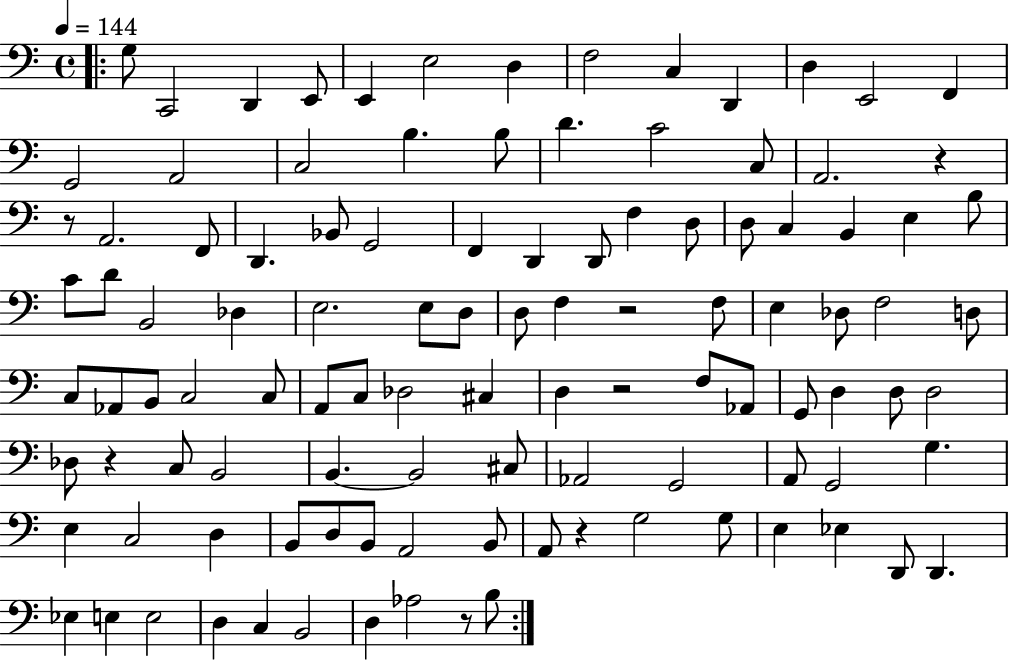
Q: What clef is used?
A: bass